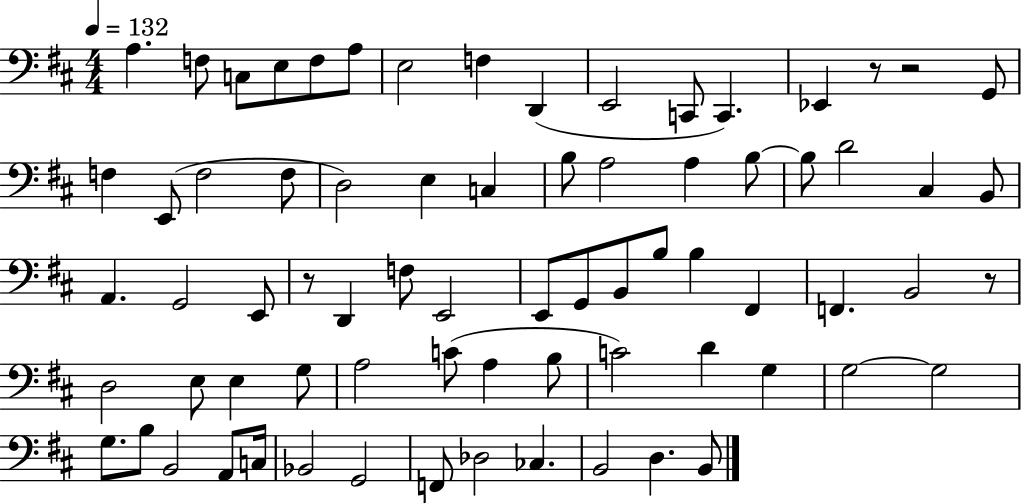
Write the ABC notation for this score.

X:1
T:
M:4/4
L:1/8
Q:1/4=132
K:D clef=bass
A,3 =F, =C, E, =F, A, | E,4 =F,2 (D,,2 | E,,4 =C,, =C,,3) | _E,,2 z z4 G,, |
=F,2 (E,, =F,4 =F, | D,4) E,2 =C,2 | B, A,4 A,2 B,- | B, D4 C,2 B,, |
A,,3 G,,4 E,, | z D,,2 =F, E,,4 | E,, G,, B,, B, B,2 F,,2 | =F,,3 B,,4 z |
D,4 E, E,2 G, | A,4 (=C A,2 B, | =C4) D2 G,2 | G,4- G,4 |
G,3/2 B, B,,4 A,, =C,/2 | _B,,4 G,,4 | =F,, _D,4 _C,3 | B,,4 D,3 B,, |]